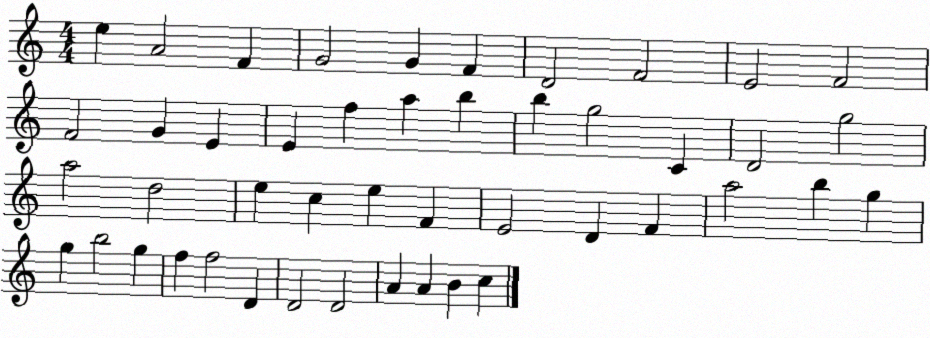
X:1
T:
M:4/4
L:1/8
K:C
e2 A4 F2 | G4 G2 F2 | D4 F4 | E4 F4 |
F4 G2 E2 | E2 f2 a2 b2 | b2 g4 C2 | D4 g4 |
a4 d4 | e2 c2 e2 F2 | E4 D2 F2 | a4 b2 g2 |
g2 b4 g2 | f2 f4 D2 | D4 D4 | A2 A2 B2 c2 |]